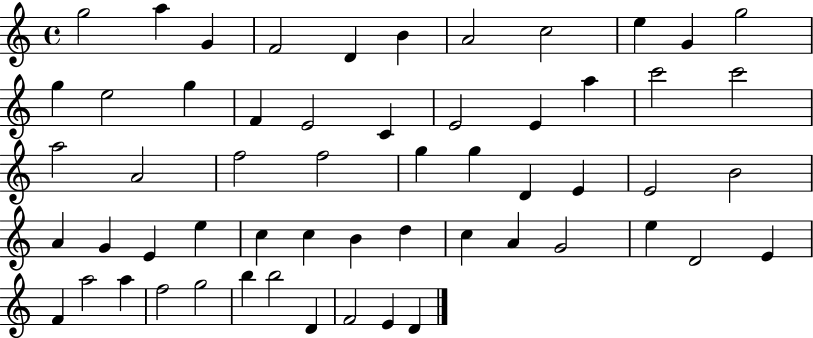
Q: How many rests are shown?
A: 0